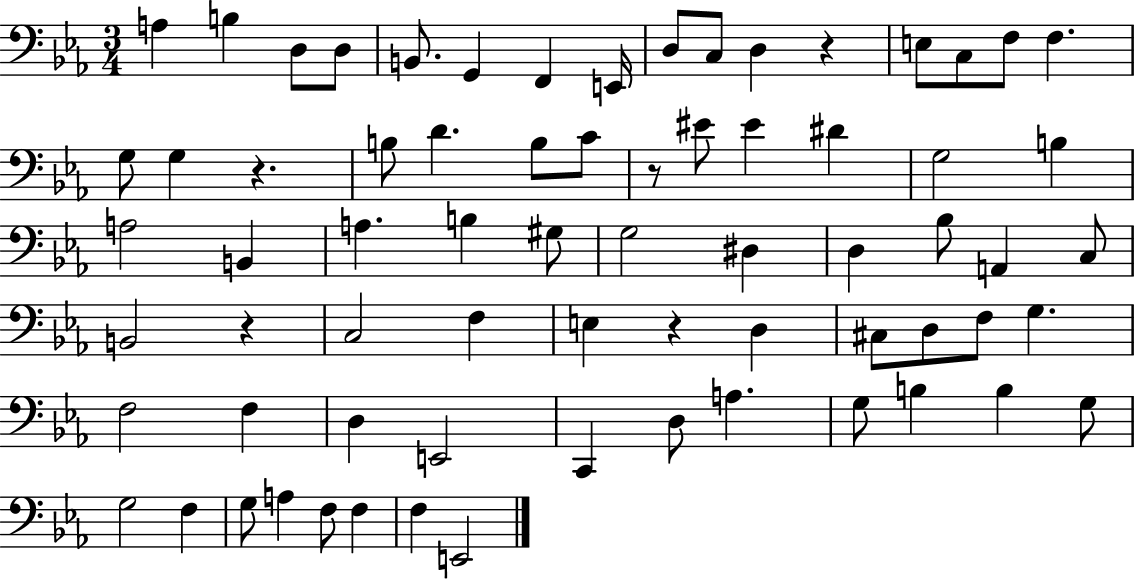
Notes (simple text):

A3/q B3/q D3/e D3/e B2/e. G2/q F2/q E2/s D3/e C3/e D3/q R/q E3/e C3/e F3/e F3/q. G3/e G3/q R/q. B3/e D4/q. B3/e C4/e R/e E#4/e E#4/q D#4/q G3/h B3/q A3/h B2/q A3/q. B3/q G#3/e G3/h D#3/q D3/q Bb3/e A2/q C3/e B2/h R/q C3/h F3/q E3/q R/q D3/q C#3/e D3/e F3/e G3/q. F3/h F3/q D3/q E2/h C2/q D3/e A3/q. G3/e B3/q B3/q G3/e G3/h F3/q G3/e A3/q F3/e F3/q F3/q E2/h